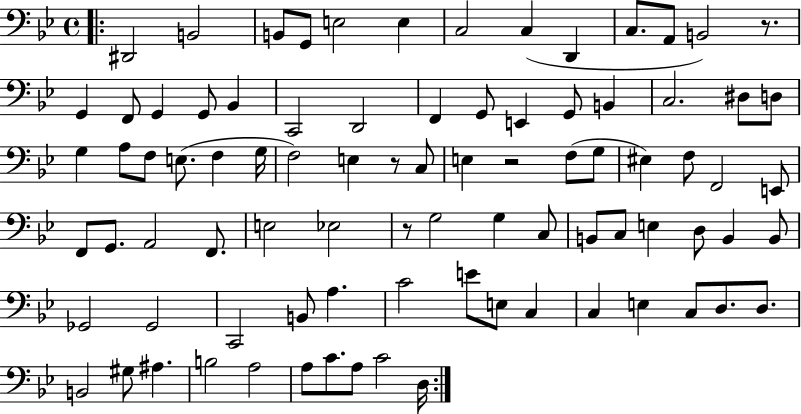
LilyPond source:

{
  \clef bass
  \time 4/4
  \defaultTimeSignature
  \key bes \major
  \repeat volta 2 { \bar ".|:" dis,2 b,2 | b,8 g,8 e2 e4 | c2 c4( d,4 | c8. a,8 b,2) r8. | \break g,4 f,8 g,4 g,8 bes,4 | c,2 d,2 | f,4 g,8 e,4 g,8 b,4 | c2. dis8 d8 | \break g4 a8 f8 e8.( f4 g16 | f2) e4 r8 c8 | e4 r2 f8( g8 | eis4) f8 f,2 e,8 | \break f,8 g,8. a,2 f,8. | e2 ees2 | r8 g2 g4 c8 | b,8 c8 e4 d8 b,4 b,8 | \break ges,2 ges,2 | c,2 b,8 a4. | c'2 e'8 e8 c4 | c4 e4 c8 d8. d8. | \break b,2 gis8 ais4. | b2 a2 | a8 c'8. a8 c'2 d16 | }
}